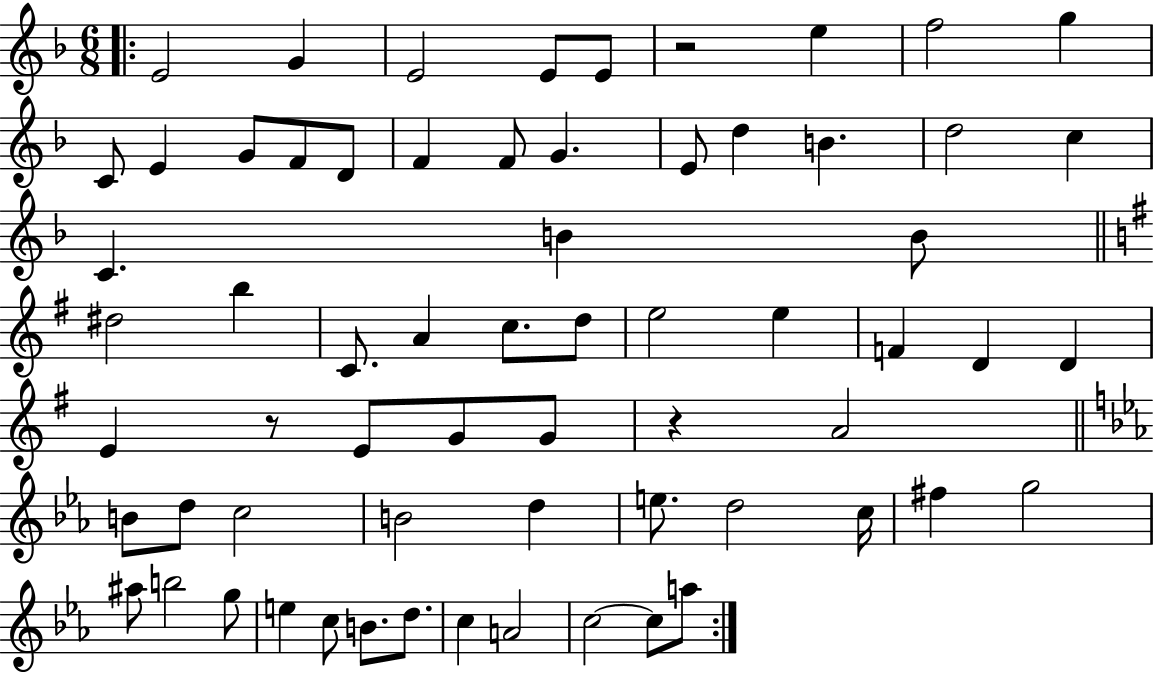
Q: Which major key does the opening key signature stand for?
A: F major